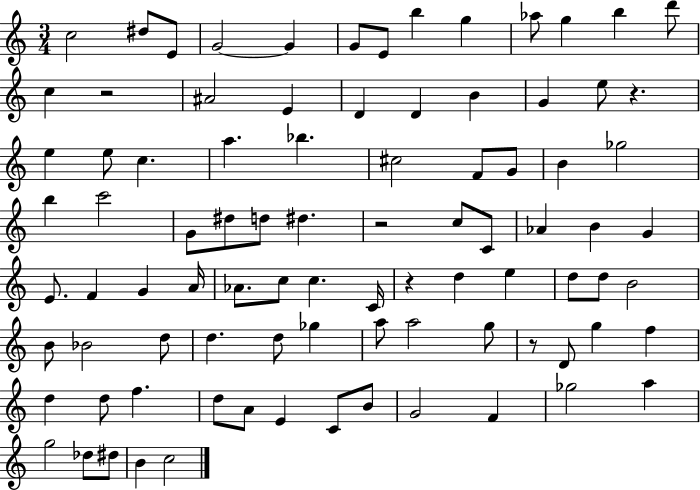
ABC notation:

X:1
T:
M:3/4
L:1/8
K:C
c4 ^d E | G4- G2 | G E b2 g2 | _a g2 b2 d' |
c2 z4 | ^A4 E2 | D2 D2 B2 | G2 e z3 |
e2 e c3 | a3 _b3 | ^c4 F G | B2 _g4 |
b2 c'4 | G ^d =d ^d3 | z4 c C | _A2 B2 G2 |
E3/2 F2 G2 A/2 | _A3/2 c c3 C/2 | z2 d2 e2 | d d B4 |
B _B4 d | d3 d _g2 | a a4 g | z D g2 f2 |
d2 d f3 | d A E2 C B | G4 F2 | _g4 a2 |
g4 _d ^d | B2 c4 |]